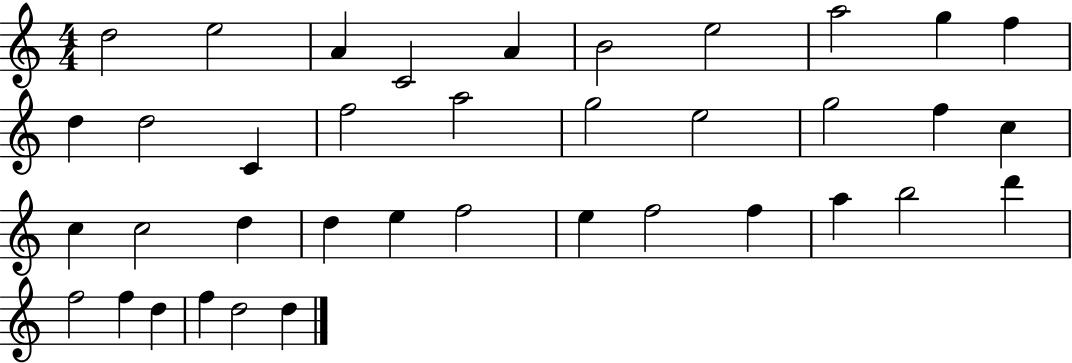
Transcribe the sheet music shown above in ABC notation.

X:1
T:
M:4/4
L:1/8
K:C
d4 e4 | A2 C4 A2 | B4 e4 | a4 g2 f2 |
d2 d4 C2 | f4 a4 | g4 e4 | g4 f2 c2 |
c2 c4 d2 | d2 e2 f4 | e2 f4 f2 | a2 b4 d'2 |
f4 f2 d2 | f2 d4 d2 |]